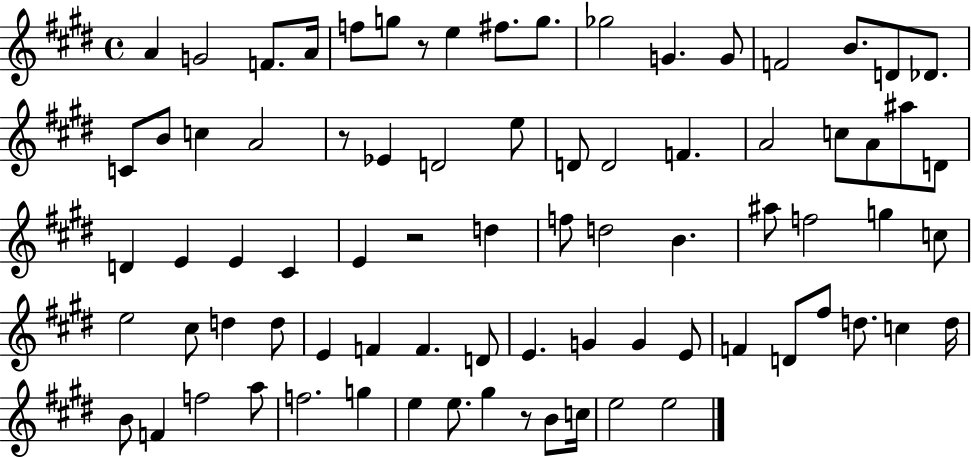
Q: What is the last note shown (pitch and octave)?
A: E5